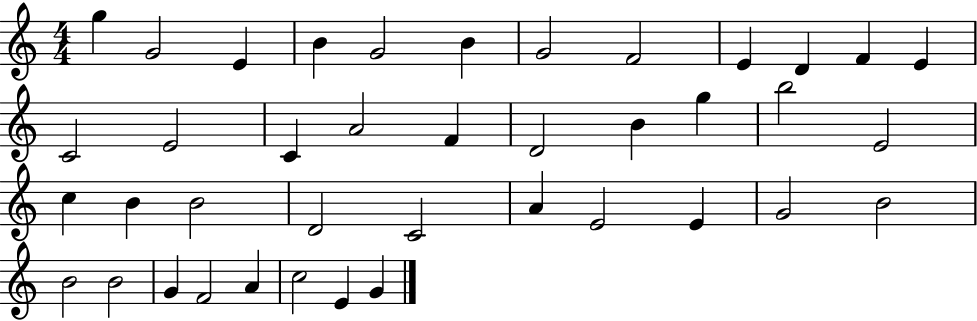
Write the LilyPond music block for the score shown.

{
  \clef treble
  \numericTimeSignature
  \time 4/4
  \key c \major
  g''4 g'2 e'4 | b'4 g'2 b'4 | g'2 f'2 | e'4 d'4 f'4 e'4 | \break c'2 e'2 | c'4 a'2 f'4 | d'2 b'4 g''4 | b''2 e'2 | \break c''4 b'4 b'2 | d'2 c'2 | a'4 e'2 e'4 | g'2 b'2 | \break b'2 b'2 | g'4 f'2 a'4 | c''2 e'4 g'4 | \bar "|."
}